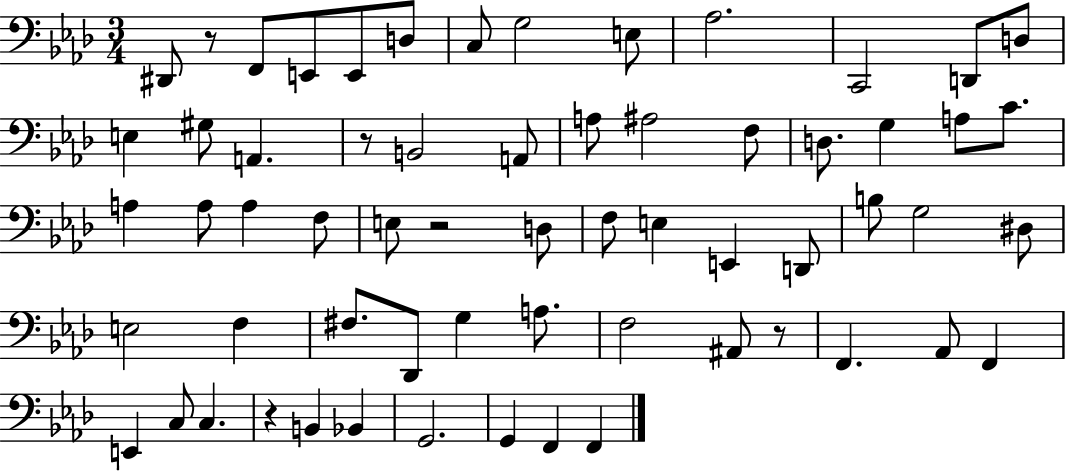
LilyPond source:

{
  \clef bass
  \numericTimeSignature
  \time 3/4
  \key aes \major
  dis,8 r8 f,8 e,8 e,8 d8 | c8 g2 e8 | aes2. | c,2 d,8 d8 | \break e4 gis8 a,4. | r8 b,2 a,8 | a8 ais2 f8 | d8. g4 a8 c'8. | \break a4 a8 a4 f8 | e8 r2 d8 | f8 e4 e,4 d,8 | b8 g2 dis8 | \break e2 f4 | fis8. des,8 g4 a8. | f2 ais,8 r8 | f,4. aes,8 f,4 | \break e,4 c8 c4. | r4 b,4 bes,4 | g,2. | g,4 f,4 f,4 | \break \bar "|."
}